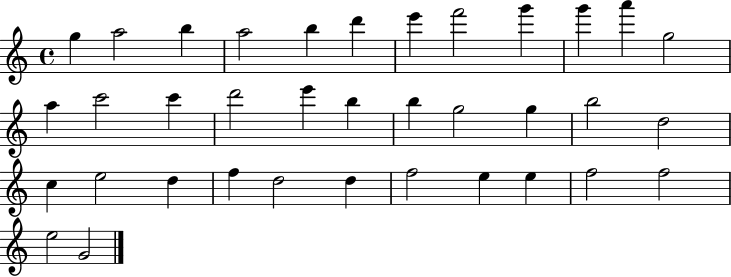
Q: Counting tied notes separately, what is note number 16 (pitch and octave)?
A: D6